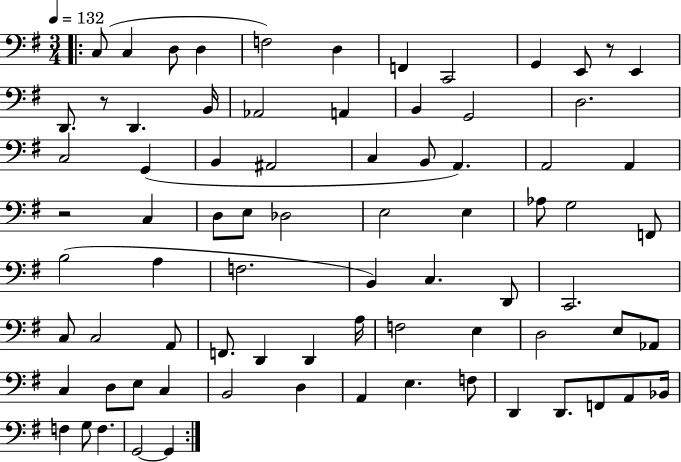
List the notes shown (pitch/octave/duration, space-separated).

C3/e C3/q D3/e D3/q F3/h D3/q F2/q C2/h G2/q E2/e R/e E2/q D2/e. R/e D2/q. B2/s Ab2/h A2/q B2/q G2/h D3/h. C3/h G2/q B2/q A#2/h C3/q B2/e A2/q. A2/h A2/q R/h C3/q D3/e E3/e Db3/h E3/h E3/q Ab3/e G3/h F2/e B3/h A3/q F3/h. B2/q C3/q. D2/e C2/h. C3/e C3/h A2/e F2/e. D2/q D2/q A3/s F3/h E3/q D3/h E3/e Ab2/e C3/q D3/e E3/e C3/q B2/h D3/q A2/q E3/q. F3/e D2/q D2/e. F2/e A2/e Bb2/s F3/q G3/e F3/q. G2/h G2/q